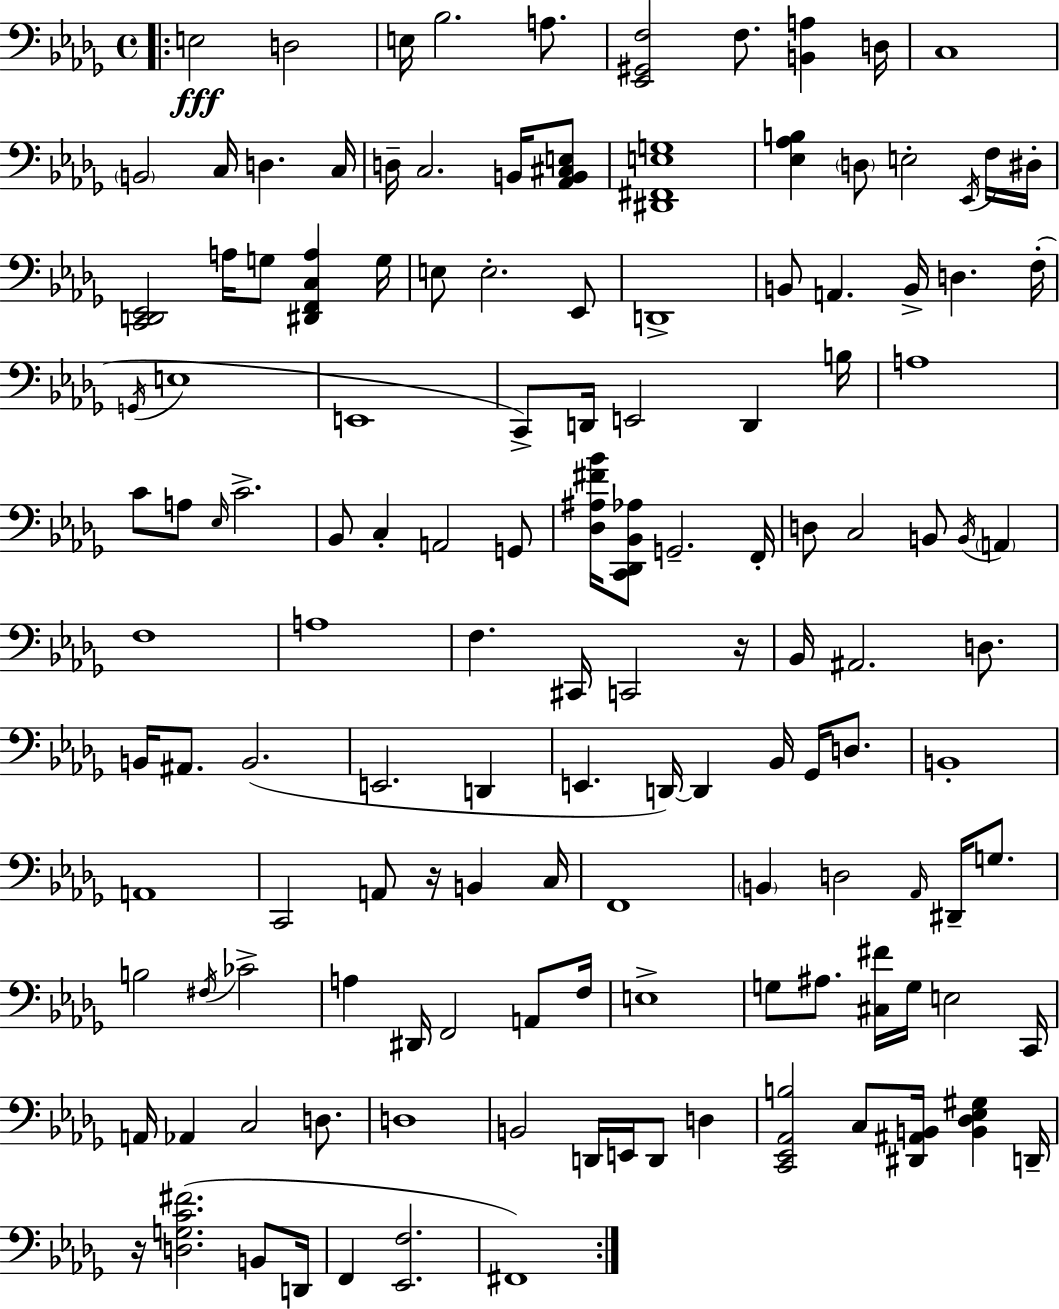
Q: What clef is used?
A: bass